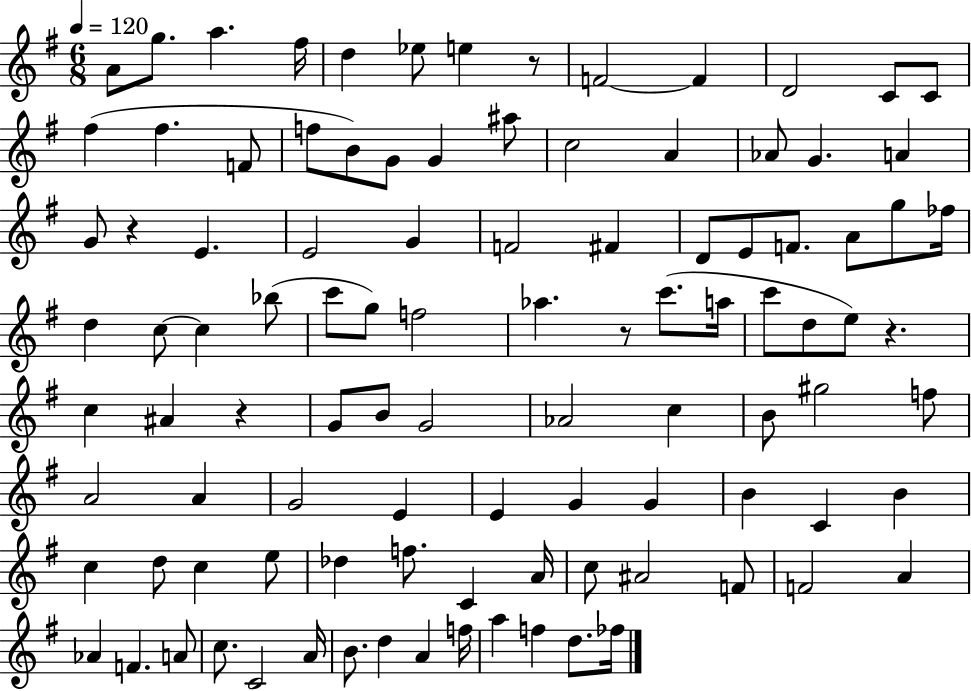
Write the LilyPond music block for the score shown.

{
  \clef treble
  \numericTimeSignature
  \time 6/8
  \key g \major
  \tempo 4 = 120
  a'8 g''8. a''4. fis''16 | d''4 ees''8 e''4 r8 | f'2~ f'4 | d'2 c'8 c'8 | \break fis''4( fis''4. f'8 | f''8 b'8) g'8 g'4 ais''8 | c''2 a'4 | aes'8 g'4. a'4 | \break g'8 r4 e'4. | e'2 g'4 | f'2 fis'4 | d'8 e'8 f'8. a'8 g''8 fes''16 | \break d''4 c''8~ c''4 bes''8( | c'''8 g''8) f''2 | aes''4. r8 c'''8.( a''16 | c'''8 d''8 e''8) r4. | \break c''4 ais'4 r4 | g'8 b'8 g'2 | aes'2 c''4 | b'8 gis''2 f''8 | \break a'2 a'4 | g'2 e'4 | e'4 g'4 g'4 | b'4 c'4 b'4 | \break c''4 d''8 c''4 e''8 | des''4 f''8. c'4 a'16 | c''8 ais'2 f'8 | f'2 a'4 | \break aes'4 f'4. a'8 | c''8. c'2 a'16 | b'8. d''4 a'4 f''16 | a''4 f''4 d''8. fes''16 | \break \bar "|."
}